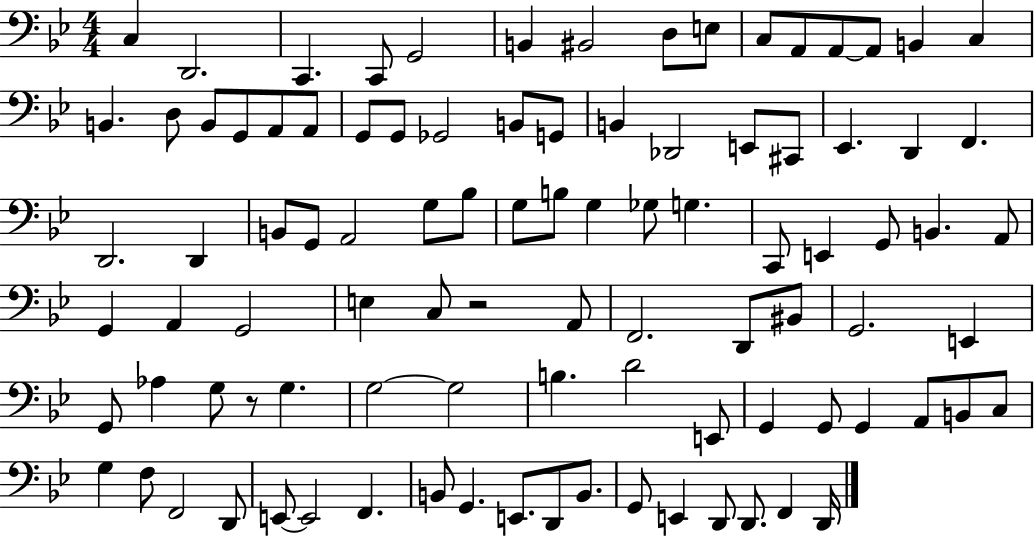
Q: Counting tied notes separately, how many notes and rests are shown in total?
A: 96